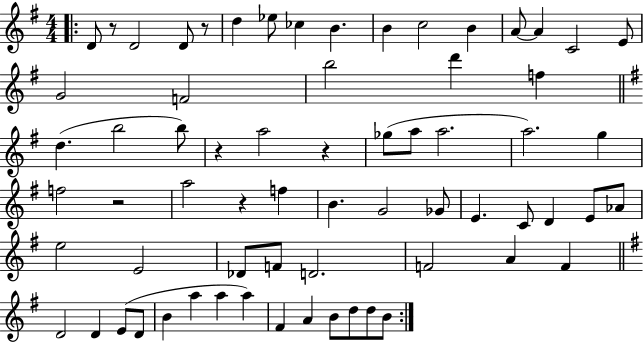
D4/e R/e D4/h D4/e R/e D5/q Eb5/e Cb5/q B4/q. B4/q C5/h B4/q A4/e A4/q C4/h E4/e G4/h F4/h B5/h D6/q F5/q D5/q. B5/h B5/e R/q A5/h R/q Gb5/e A5/e A5/h. A5/h. G5/q F5/h R/h A5/h R/q F5/q B4/q. G4/h Gb4/e E4/q. C4/e D4/q E4/e Ab4/e E5/h E4/h Db4/e F4/e D4/h. F4/h A4/q F4/q D4/h D4/q E4/e D4/e B4/q A5/q A5/q A5/q F#4/q A4/q B4/e D5/e D5/e B4/e